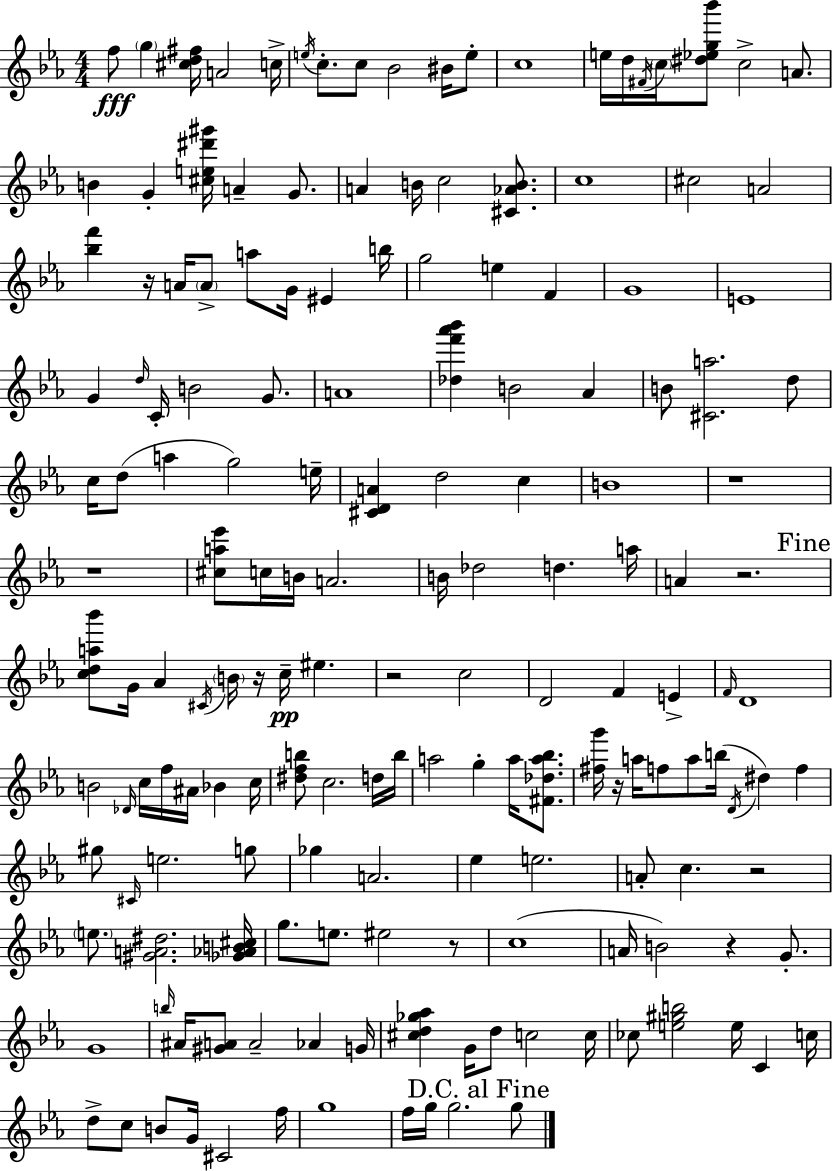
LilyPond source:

{
  \clef treble
  \numericTimeSignature
  \time 4/4
  \key ees \major
  f''8\fff \parenthesize g''4 <cis'' d'' fis''>16 a'2 c''16-> | \acciaccatura { e''16 } c''8.-. c''8 bes'2 bis'16 e''8-. | c''1 | e''16 d''16 \acciaccatura { fis'16 } \parenthesize c''16 <dis'' ees'' g'' bes'''>8 c''2-> a'8. | \break b'4 g'4-. <cis'' e'' dis''' gis'''>16 a'4-- g'8. | a'4 b'16 c''2 <cis' aes' b'>8. | c''1 | cis''2 a'2 | \break <bes'' f'''>4 r16 a'16 \parenthesize a'8-> a''8 g'16 eis'4 b''16 | g''2 e''4 f'4 | g'1 | e'1 | \break g'4 \grace { d''16 } c'16-. b'2 g'8. | a'1 | <des'' f''' aes''' bes'''>4 b'2 aes'4 | b'8 <cis' a''>2. d''8 | \break c''16 d''8( a''4 g''2) e''16-- | <cis' d' a'>4 d''2 c''4 | b'1 | r1 | \break r1 | <cis'' a'' ees'''>8 c''16 b'16 a'2. | b'16 des''2 d''4. a''16 | a'4 r2. | \break \once \override Score.RehearsalMark.break-visibility = #begin-of-line-invisible \once \override Score.RehearsalMark.self-alignment-X = #RIGHT \mark "Fine" <c'' d'' a'' bes'''>8 g'16 aes'4 \acciaccatura { cis'16 } \parenthesize b'16 r16 c''16--\pp eis''4. | r2 c''2 | d'2 f'4 e'4-> | \grace { f'16 } d'1 | \break b'2 \grace { des'16 } c''16 f''16 ais'16 bes'4 c''16 | <dis'' f'' b''>8 c''2. d''16 b''16 | a''2 g''4-. a''16 <fis' des'' a'' bes''>8. | <fis'' g'''>16 r16 a''16 f''8 a''8 b''16( \acciaccatura { d'16 } dis''4) f''4 | \break gis''8 \grace { cis'16 } e''2. g''8 | ges''4 a'2. | ees''4 e''2. | a'8-. c''4. r2 | \break \parenthesize e''8. <gis' a' dis''>2. <ges' aes' b' cis''>16 | g''8. e''8. eis''2 r8 | c''1( | a'16 b'2) r4 g'8.-. | \break g'1 | \grace { b''16 } ais'16 <gis' a'>8 a'2-- aes'4 g'16 | <cis'' d'' ges'' aes''>4 g'16 d''8 c''2 c''16 | ces''8 <e'' gis'' b''>2 e''16 c'4 c''16 | \break d''8-> c''8 b'8 g'16 cis'2 f''16 | g''1 | f''16 g''16 g''2. g''8 | \once \override Score.RehearsalMark.break-visibility = #begin-of-line-invisible \once \override Score.RehearsalMark.self-alignment-X = #RIGHT \mark "D.C. al Fine" \bar "|."
}